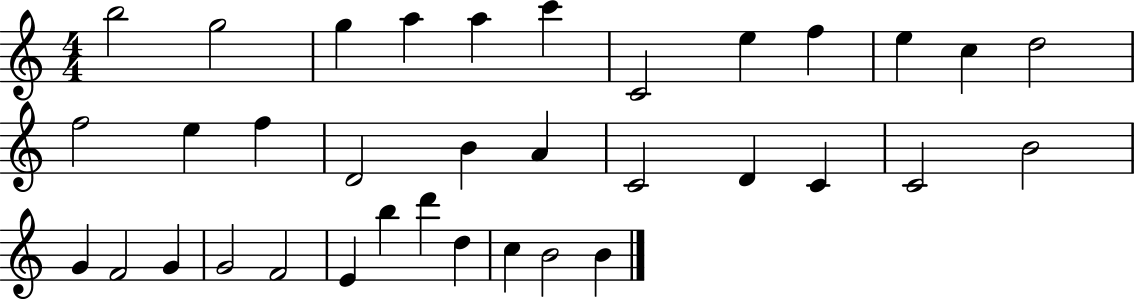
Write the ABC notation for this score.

X:1
T:
M:4/4
L:1/8
K:C
b4 g4 | g2 a2 a2 c'2 | C4 e2 f2 | e2 c2 d4 |
f4 e2 f2 | D4 B2 A2 | C4 D2 C2 | C4 B4 |
G2 F4 G2 | G4 F4 | E2 b2 d'2 d2 | c2 B4 B2 |]